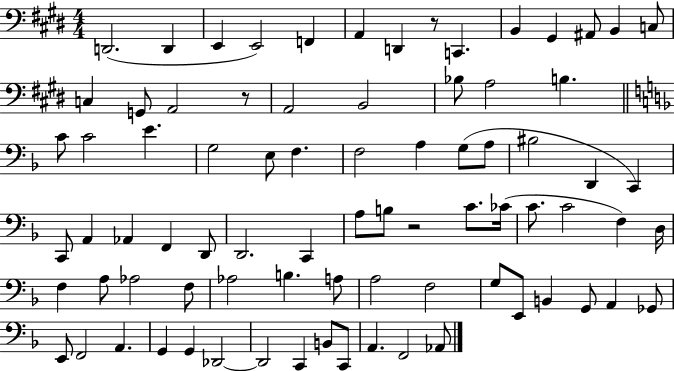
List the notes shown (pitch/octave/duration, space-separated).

D2/h. D2/q E2/q E2/h F2/q A2/q D2/q R/e C2/q. B2/q G#2/q A#2/e B2/q C3/e C3/q G2/e A2/h R/e A2/h B2/h Bb3/e A3/h B3/q. C4/e C4/h E4/q. G3/h E3/e F3/q. F3/h A3/q G3/e A3/e B#3/h D2/q C2/q C2/e A2/q Ab2/q F2/q D2/e D2/h. C2/q A3/e B3/e R/h C4/e. Cb4/s C4/e. C4/h F3/q D3/s F3/q A3/e Ab3/h F3/e Ab3/h B3/q. A3/e A3/h F3/h G3/e E2/e B2/q G2/e A2/q Gb2/e E2/e F2/h A2/q. G2/q G2/q Db2/h Db2/h C2/q B2/e C2/e A2/q. F2/h Ab2/e